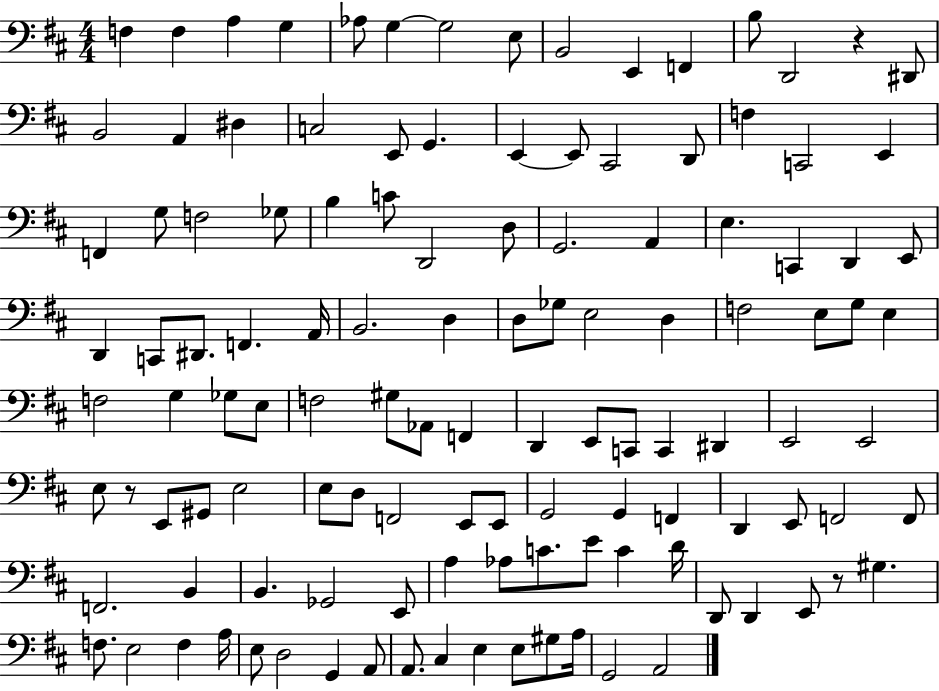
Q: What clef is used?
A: bass